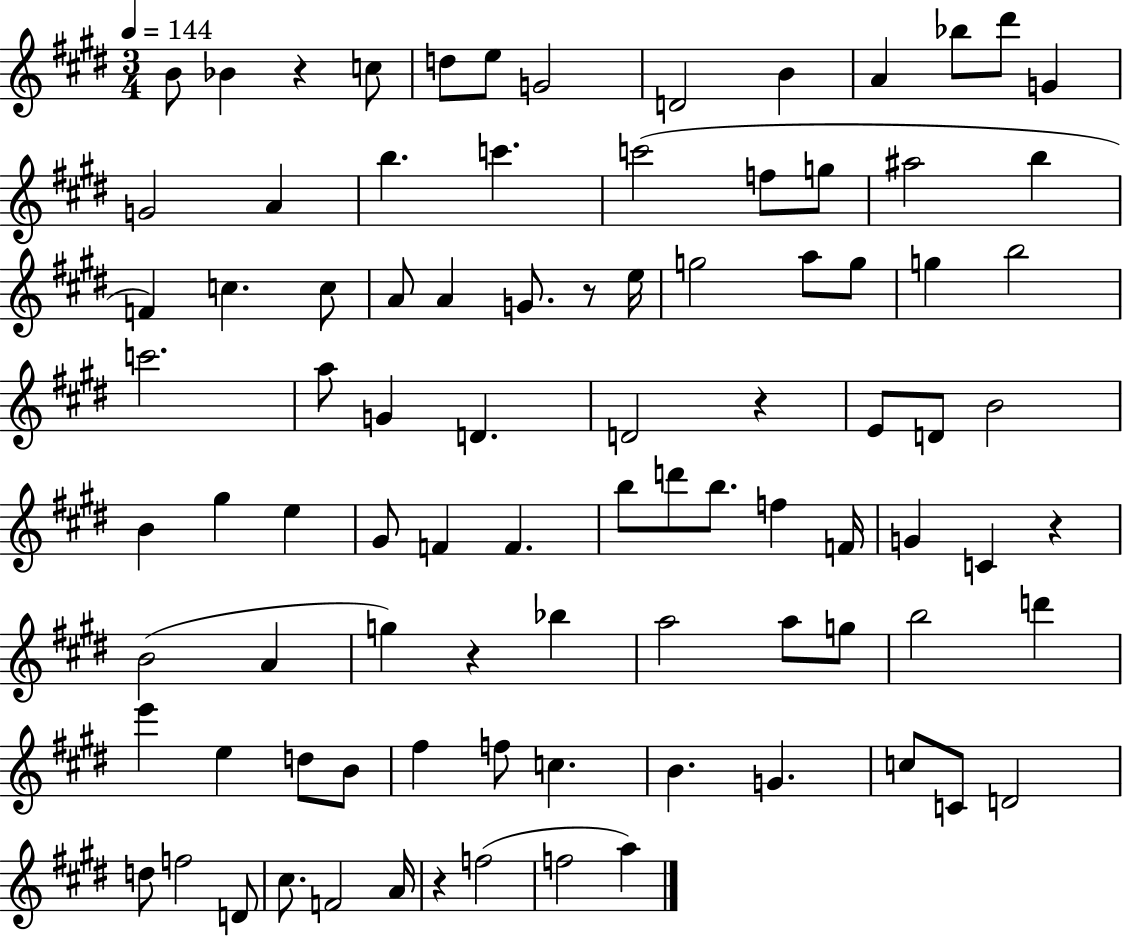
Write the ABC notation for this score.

X:1
T:
M:3/4
L:1/8
Q:1/4=144
K:E
B _B2 z2 =c | =d e =G4 | =D4 B2 | A2 _b d' =G2 |
=G4 A2 | b3 =c'3 | (=c'4 =f =g | ^a4 b2 |
=F2) =c3 =c | A A2 =G3/2 z e/2 | =g4 a =g | =g2 b4 |
=c'6 | a =G2 =D3 | =D4 z2 | E =D B4 |
B2 g2 e2 | G =F2 =F3 | b =d' b3/2 =f2 =F/2 | =G2 =C2 z2 |
(B4 A2 | =g2) z2 _b2 | a4 a =g | b4 =d'2 |
e'2 e2 =d B | f2 =f =c3 | B3 =G3 | =c =C =D4 |
=d =f4 =D | c3/2 =F4 A/2 | z2 (=f4 | =f4 a2) |]